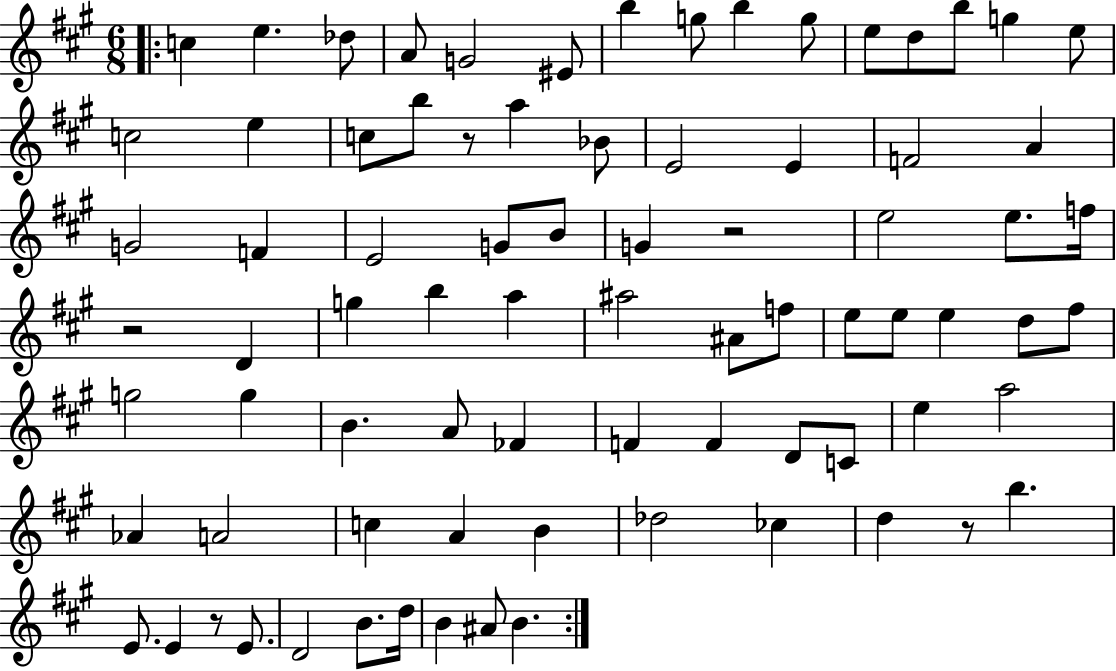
{
  \clef treble
  \numericTimeSignature
  \time 6/8
  \key a \major
  \repeat volta 2 { \bar ".|:" c''4 e''4. des''8 | a'8 g'2 eis'8 | b''4 g''8 b''4 g''8 | e''8 d''8 b''8 g''4 e''8 | \break c''2 e''4 | c''8 b''8 r8 a''4 bes'8 | e'2 e'4 | f'2 a'4 | \break g'2 f'4 | e'2 g'8 b'8 | g'4 r2 | e''2 e''8. f''16 | \break r2 d'4 | g''4 b''4 a''4 | ais''2 ais'8 f''8 | e''8 e''8 e''4 d''8 fis''8 | \break g''2 g''4 | b'4. a'8 fes'4 | f'4 f'4 d'8 c'8 | e''4 a''2 | \break aes'4 a'2 | c''4 a'4 b'4 | des''2 ces''4 | d''4 r8 b''4. | \break e'8. e'4 r8 e'8. | d'2 b'8. d''16 | b'4 ais'8 b'4. | }
}